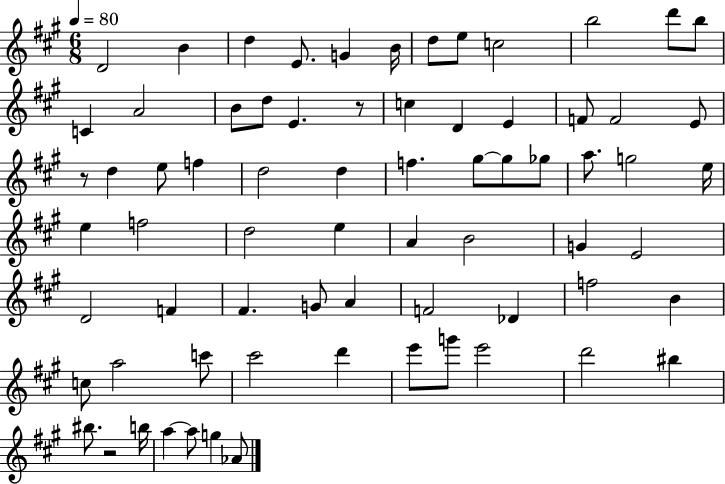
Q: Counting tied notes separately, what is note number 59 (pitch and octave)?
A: G6